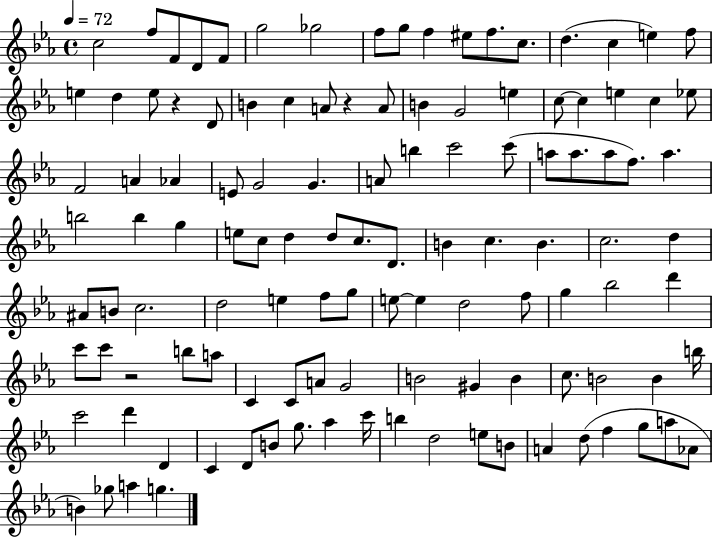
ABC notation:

X:1
T:
M:C
L:1/8
Q:1/4=72
K:Eb
c4 f F D F | g4 _g4 | f g f2 ^e f3/2 c3/2 | (d3 c2 =e2) f |
=e2 d2 =e z2 D | =B2 c2 =A z2 =A | =B2 G4 =e2 | c- c2 =e2 c2 _e |
F4 =A2 _A2 | =E G4 G3 | =A =b2 c'4 (c' | =a =a3/2 =a f3/2) =a3 |
=b4 =b2 g2 | =e c d2 d c3/2 D3/2 | =B2 c3 =B3 | c6 d2 |
^A =B c6 | d4 =e2 f g | =e- =e2 d4 f | g2 b4 d'2 |
c' c' z4 =b =a | C2 C =A G4 | =B4 ^G2 =B2 | c3/2 =B4 =B2 =b/2 |
c'4 d'2 D2 | C2 D =B g3/2 a2 c'/2 | =b2 d4 =e =B | =A2 (d f2 g =a _A |
=B2) _g =a2 =g3 |]